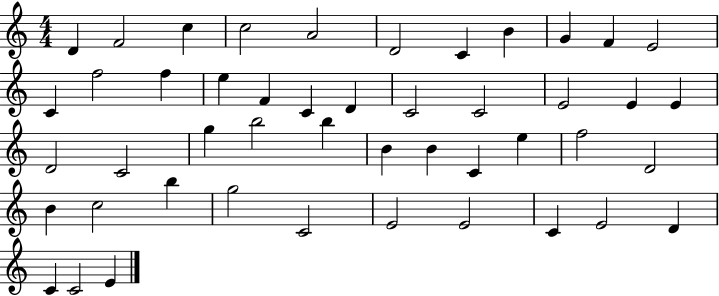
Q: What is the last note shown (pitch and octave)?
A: E4